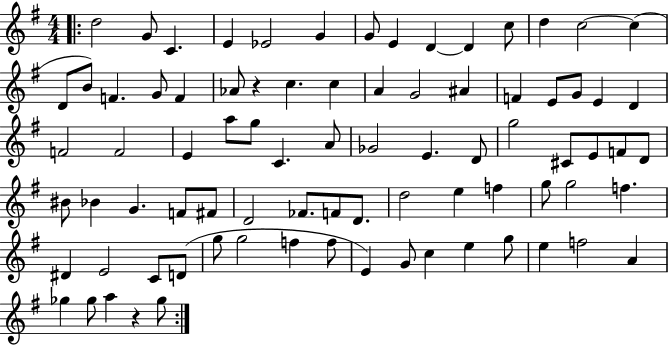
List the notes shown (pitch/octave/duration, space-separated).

D5/h G4/e C4/q. E4/q Eb4/h G4/q G4/e E4/q D4/q D4/q C5/e D5/q C5/h C5/q D4/e B4/e F4/q. G4/e F4/q Ab4/e R/q C5/q. C5/q A4/q G4/h A#4/q F4/q E4/e G4/e E4/q D4/q F4/h F4/h E4/q A5/e G5/e C4/q. A4/e Gb4/h E4/q. D4/e G5/h C#4/e E4/e F4/e D4/e B#4/e Bb4/q G4/q. F4/e F#4/e D4/h Fb4/e. F4/e D4/e. D5/h E5/q F5/q G5/e G5/h F5/q. D#4/q E4/h C4/e D4/e G5/e G5/h F5/q F5/e E4/q G4/e C5/q E5/q G5/e E5/q F5/h A4/q Gb5/q Gb5/e A5/q R/q Gb5/e